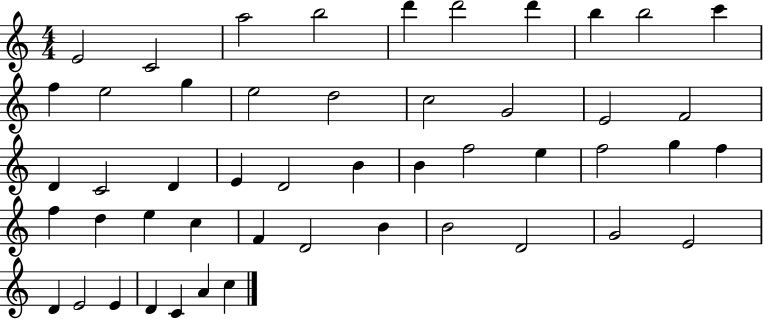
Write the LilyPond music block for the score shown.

{
  \clef treble
  \numericTimeSignature
  \time 4/4
  \key c \major
  e'2 c'2 | a''2 b''2 | d'''4 d'''2 d'''4 | b''4 b''2 c'''4 | \break f''4 e''2 g''4 | e''2 d''2 | c''2 g'2 | e'2 f'2 | \break d'4 c'2 d'4 | e'4 d'2 b'4 | b'4 f''2 e''4 | f''2 g''4 f''4 | \break f''4 d''4 e''4 c''4 | f'4 d'2 b'4 | b'2 d'2 | g'2 e'2 | \break d'4 e'2 e'4 | d'4 c'4 a'4 c''4 | \bar "|."
}